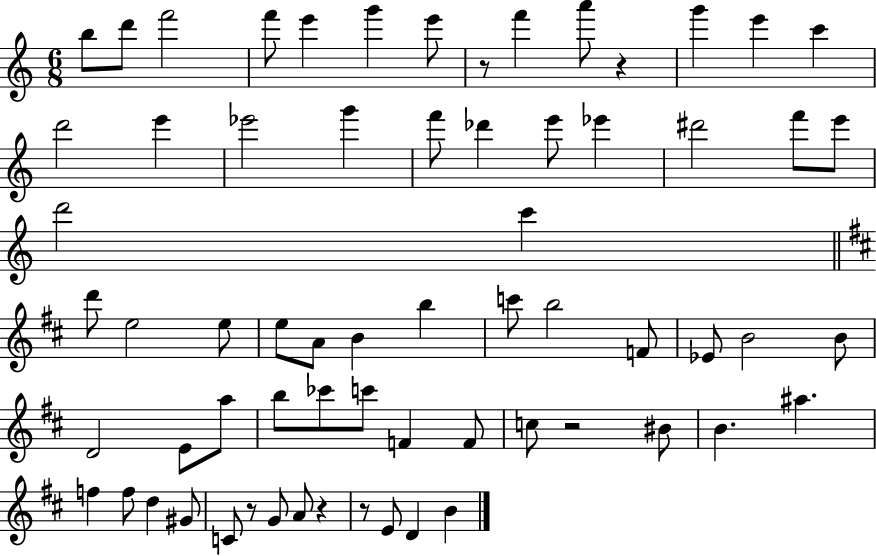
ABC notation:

X:1
T:
M:6/8
L:1/8
K:C
b d' f'4 | f' e'2 g'2 e' | z f'2 a' z2 | g'2 e'2 c'2 |
d'4 e'2 | _e'4 g'2 | f' _d'2 e' _e'2 | ^d'4 f' e' |
d'4 c'2 ||
K:D
d' e4 e | e A B2 b2 | =c' b4 =F | _E B4 B |
D4 E a | b _c' =c' =F2 =F | =c z4 ^B | B3 ^a3 |
=f2 =f d2 ^G | =C z G A z2 | z E D2 B2 |]